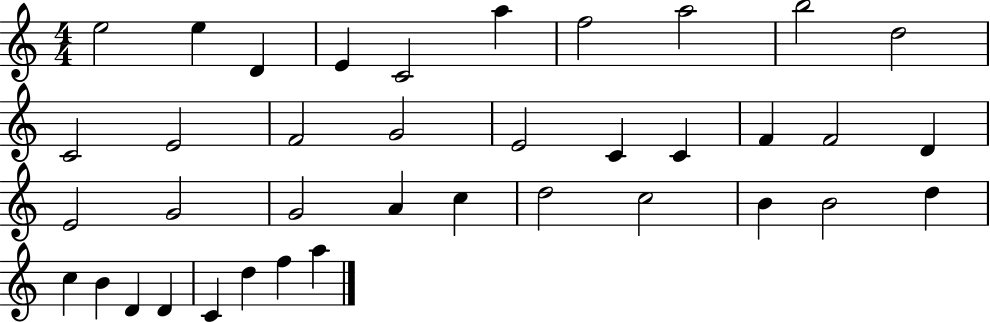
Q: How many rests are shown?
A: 0